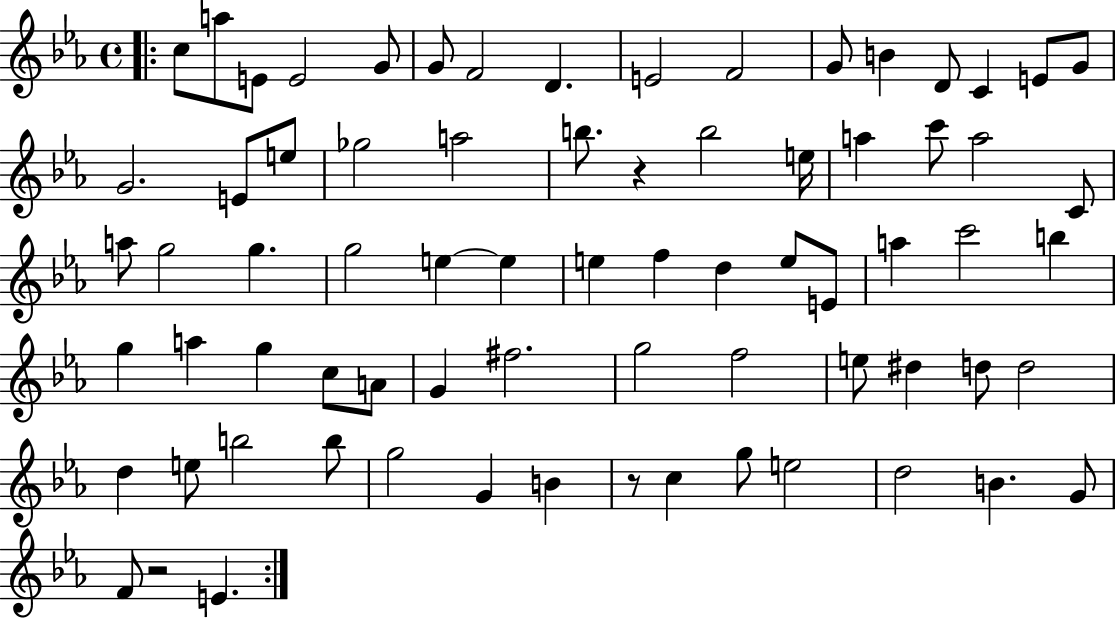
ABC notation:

X:1
T:
M:C
L:1/8
K:Eb
|: c =a =E =E4 G | G F4 D3 | =E4 F4 | G =B2 D C2 =E G |
G6 =E =e | _g4 =a4 | =b3/2 z2 =b4 =e/2 | =a2 c' =a4 C |
=a g4 g3 | g4 =e2- =e2 | =e2 f2 d2 =e =E | =a2 c'4 =b2 |
g2 =a2 g2 c =A | G2 ^f6 | g4 f4 | =e ^d2 =d =d4 |
d2 =e =b4 =b | g4 G2 =B2 | z c2 g =e4 | d4 =B3 G |
F z4 =E3 :|